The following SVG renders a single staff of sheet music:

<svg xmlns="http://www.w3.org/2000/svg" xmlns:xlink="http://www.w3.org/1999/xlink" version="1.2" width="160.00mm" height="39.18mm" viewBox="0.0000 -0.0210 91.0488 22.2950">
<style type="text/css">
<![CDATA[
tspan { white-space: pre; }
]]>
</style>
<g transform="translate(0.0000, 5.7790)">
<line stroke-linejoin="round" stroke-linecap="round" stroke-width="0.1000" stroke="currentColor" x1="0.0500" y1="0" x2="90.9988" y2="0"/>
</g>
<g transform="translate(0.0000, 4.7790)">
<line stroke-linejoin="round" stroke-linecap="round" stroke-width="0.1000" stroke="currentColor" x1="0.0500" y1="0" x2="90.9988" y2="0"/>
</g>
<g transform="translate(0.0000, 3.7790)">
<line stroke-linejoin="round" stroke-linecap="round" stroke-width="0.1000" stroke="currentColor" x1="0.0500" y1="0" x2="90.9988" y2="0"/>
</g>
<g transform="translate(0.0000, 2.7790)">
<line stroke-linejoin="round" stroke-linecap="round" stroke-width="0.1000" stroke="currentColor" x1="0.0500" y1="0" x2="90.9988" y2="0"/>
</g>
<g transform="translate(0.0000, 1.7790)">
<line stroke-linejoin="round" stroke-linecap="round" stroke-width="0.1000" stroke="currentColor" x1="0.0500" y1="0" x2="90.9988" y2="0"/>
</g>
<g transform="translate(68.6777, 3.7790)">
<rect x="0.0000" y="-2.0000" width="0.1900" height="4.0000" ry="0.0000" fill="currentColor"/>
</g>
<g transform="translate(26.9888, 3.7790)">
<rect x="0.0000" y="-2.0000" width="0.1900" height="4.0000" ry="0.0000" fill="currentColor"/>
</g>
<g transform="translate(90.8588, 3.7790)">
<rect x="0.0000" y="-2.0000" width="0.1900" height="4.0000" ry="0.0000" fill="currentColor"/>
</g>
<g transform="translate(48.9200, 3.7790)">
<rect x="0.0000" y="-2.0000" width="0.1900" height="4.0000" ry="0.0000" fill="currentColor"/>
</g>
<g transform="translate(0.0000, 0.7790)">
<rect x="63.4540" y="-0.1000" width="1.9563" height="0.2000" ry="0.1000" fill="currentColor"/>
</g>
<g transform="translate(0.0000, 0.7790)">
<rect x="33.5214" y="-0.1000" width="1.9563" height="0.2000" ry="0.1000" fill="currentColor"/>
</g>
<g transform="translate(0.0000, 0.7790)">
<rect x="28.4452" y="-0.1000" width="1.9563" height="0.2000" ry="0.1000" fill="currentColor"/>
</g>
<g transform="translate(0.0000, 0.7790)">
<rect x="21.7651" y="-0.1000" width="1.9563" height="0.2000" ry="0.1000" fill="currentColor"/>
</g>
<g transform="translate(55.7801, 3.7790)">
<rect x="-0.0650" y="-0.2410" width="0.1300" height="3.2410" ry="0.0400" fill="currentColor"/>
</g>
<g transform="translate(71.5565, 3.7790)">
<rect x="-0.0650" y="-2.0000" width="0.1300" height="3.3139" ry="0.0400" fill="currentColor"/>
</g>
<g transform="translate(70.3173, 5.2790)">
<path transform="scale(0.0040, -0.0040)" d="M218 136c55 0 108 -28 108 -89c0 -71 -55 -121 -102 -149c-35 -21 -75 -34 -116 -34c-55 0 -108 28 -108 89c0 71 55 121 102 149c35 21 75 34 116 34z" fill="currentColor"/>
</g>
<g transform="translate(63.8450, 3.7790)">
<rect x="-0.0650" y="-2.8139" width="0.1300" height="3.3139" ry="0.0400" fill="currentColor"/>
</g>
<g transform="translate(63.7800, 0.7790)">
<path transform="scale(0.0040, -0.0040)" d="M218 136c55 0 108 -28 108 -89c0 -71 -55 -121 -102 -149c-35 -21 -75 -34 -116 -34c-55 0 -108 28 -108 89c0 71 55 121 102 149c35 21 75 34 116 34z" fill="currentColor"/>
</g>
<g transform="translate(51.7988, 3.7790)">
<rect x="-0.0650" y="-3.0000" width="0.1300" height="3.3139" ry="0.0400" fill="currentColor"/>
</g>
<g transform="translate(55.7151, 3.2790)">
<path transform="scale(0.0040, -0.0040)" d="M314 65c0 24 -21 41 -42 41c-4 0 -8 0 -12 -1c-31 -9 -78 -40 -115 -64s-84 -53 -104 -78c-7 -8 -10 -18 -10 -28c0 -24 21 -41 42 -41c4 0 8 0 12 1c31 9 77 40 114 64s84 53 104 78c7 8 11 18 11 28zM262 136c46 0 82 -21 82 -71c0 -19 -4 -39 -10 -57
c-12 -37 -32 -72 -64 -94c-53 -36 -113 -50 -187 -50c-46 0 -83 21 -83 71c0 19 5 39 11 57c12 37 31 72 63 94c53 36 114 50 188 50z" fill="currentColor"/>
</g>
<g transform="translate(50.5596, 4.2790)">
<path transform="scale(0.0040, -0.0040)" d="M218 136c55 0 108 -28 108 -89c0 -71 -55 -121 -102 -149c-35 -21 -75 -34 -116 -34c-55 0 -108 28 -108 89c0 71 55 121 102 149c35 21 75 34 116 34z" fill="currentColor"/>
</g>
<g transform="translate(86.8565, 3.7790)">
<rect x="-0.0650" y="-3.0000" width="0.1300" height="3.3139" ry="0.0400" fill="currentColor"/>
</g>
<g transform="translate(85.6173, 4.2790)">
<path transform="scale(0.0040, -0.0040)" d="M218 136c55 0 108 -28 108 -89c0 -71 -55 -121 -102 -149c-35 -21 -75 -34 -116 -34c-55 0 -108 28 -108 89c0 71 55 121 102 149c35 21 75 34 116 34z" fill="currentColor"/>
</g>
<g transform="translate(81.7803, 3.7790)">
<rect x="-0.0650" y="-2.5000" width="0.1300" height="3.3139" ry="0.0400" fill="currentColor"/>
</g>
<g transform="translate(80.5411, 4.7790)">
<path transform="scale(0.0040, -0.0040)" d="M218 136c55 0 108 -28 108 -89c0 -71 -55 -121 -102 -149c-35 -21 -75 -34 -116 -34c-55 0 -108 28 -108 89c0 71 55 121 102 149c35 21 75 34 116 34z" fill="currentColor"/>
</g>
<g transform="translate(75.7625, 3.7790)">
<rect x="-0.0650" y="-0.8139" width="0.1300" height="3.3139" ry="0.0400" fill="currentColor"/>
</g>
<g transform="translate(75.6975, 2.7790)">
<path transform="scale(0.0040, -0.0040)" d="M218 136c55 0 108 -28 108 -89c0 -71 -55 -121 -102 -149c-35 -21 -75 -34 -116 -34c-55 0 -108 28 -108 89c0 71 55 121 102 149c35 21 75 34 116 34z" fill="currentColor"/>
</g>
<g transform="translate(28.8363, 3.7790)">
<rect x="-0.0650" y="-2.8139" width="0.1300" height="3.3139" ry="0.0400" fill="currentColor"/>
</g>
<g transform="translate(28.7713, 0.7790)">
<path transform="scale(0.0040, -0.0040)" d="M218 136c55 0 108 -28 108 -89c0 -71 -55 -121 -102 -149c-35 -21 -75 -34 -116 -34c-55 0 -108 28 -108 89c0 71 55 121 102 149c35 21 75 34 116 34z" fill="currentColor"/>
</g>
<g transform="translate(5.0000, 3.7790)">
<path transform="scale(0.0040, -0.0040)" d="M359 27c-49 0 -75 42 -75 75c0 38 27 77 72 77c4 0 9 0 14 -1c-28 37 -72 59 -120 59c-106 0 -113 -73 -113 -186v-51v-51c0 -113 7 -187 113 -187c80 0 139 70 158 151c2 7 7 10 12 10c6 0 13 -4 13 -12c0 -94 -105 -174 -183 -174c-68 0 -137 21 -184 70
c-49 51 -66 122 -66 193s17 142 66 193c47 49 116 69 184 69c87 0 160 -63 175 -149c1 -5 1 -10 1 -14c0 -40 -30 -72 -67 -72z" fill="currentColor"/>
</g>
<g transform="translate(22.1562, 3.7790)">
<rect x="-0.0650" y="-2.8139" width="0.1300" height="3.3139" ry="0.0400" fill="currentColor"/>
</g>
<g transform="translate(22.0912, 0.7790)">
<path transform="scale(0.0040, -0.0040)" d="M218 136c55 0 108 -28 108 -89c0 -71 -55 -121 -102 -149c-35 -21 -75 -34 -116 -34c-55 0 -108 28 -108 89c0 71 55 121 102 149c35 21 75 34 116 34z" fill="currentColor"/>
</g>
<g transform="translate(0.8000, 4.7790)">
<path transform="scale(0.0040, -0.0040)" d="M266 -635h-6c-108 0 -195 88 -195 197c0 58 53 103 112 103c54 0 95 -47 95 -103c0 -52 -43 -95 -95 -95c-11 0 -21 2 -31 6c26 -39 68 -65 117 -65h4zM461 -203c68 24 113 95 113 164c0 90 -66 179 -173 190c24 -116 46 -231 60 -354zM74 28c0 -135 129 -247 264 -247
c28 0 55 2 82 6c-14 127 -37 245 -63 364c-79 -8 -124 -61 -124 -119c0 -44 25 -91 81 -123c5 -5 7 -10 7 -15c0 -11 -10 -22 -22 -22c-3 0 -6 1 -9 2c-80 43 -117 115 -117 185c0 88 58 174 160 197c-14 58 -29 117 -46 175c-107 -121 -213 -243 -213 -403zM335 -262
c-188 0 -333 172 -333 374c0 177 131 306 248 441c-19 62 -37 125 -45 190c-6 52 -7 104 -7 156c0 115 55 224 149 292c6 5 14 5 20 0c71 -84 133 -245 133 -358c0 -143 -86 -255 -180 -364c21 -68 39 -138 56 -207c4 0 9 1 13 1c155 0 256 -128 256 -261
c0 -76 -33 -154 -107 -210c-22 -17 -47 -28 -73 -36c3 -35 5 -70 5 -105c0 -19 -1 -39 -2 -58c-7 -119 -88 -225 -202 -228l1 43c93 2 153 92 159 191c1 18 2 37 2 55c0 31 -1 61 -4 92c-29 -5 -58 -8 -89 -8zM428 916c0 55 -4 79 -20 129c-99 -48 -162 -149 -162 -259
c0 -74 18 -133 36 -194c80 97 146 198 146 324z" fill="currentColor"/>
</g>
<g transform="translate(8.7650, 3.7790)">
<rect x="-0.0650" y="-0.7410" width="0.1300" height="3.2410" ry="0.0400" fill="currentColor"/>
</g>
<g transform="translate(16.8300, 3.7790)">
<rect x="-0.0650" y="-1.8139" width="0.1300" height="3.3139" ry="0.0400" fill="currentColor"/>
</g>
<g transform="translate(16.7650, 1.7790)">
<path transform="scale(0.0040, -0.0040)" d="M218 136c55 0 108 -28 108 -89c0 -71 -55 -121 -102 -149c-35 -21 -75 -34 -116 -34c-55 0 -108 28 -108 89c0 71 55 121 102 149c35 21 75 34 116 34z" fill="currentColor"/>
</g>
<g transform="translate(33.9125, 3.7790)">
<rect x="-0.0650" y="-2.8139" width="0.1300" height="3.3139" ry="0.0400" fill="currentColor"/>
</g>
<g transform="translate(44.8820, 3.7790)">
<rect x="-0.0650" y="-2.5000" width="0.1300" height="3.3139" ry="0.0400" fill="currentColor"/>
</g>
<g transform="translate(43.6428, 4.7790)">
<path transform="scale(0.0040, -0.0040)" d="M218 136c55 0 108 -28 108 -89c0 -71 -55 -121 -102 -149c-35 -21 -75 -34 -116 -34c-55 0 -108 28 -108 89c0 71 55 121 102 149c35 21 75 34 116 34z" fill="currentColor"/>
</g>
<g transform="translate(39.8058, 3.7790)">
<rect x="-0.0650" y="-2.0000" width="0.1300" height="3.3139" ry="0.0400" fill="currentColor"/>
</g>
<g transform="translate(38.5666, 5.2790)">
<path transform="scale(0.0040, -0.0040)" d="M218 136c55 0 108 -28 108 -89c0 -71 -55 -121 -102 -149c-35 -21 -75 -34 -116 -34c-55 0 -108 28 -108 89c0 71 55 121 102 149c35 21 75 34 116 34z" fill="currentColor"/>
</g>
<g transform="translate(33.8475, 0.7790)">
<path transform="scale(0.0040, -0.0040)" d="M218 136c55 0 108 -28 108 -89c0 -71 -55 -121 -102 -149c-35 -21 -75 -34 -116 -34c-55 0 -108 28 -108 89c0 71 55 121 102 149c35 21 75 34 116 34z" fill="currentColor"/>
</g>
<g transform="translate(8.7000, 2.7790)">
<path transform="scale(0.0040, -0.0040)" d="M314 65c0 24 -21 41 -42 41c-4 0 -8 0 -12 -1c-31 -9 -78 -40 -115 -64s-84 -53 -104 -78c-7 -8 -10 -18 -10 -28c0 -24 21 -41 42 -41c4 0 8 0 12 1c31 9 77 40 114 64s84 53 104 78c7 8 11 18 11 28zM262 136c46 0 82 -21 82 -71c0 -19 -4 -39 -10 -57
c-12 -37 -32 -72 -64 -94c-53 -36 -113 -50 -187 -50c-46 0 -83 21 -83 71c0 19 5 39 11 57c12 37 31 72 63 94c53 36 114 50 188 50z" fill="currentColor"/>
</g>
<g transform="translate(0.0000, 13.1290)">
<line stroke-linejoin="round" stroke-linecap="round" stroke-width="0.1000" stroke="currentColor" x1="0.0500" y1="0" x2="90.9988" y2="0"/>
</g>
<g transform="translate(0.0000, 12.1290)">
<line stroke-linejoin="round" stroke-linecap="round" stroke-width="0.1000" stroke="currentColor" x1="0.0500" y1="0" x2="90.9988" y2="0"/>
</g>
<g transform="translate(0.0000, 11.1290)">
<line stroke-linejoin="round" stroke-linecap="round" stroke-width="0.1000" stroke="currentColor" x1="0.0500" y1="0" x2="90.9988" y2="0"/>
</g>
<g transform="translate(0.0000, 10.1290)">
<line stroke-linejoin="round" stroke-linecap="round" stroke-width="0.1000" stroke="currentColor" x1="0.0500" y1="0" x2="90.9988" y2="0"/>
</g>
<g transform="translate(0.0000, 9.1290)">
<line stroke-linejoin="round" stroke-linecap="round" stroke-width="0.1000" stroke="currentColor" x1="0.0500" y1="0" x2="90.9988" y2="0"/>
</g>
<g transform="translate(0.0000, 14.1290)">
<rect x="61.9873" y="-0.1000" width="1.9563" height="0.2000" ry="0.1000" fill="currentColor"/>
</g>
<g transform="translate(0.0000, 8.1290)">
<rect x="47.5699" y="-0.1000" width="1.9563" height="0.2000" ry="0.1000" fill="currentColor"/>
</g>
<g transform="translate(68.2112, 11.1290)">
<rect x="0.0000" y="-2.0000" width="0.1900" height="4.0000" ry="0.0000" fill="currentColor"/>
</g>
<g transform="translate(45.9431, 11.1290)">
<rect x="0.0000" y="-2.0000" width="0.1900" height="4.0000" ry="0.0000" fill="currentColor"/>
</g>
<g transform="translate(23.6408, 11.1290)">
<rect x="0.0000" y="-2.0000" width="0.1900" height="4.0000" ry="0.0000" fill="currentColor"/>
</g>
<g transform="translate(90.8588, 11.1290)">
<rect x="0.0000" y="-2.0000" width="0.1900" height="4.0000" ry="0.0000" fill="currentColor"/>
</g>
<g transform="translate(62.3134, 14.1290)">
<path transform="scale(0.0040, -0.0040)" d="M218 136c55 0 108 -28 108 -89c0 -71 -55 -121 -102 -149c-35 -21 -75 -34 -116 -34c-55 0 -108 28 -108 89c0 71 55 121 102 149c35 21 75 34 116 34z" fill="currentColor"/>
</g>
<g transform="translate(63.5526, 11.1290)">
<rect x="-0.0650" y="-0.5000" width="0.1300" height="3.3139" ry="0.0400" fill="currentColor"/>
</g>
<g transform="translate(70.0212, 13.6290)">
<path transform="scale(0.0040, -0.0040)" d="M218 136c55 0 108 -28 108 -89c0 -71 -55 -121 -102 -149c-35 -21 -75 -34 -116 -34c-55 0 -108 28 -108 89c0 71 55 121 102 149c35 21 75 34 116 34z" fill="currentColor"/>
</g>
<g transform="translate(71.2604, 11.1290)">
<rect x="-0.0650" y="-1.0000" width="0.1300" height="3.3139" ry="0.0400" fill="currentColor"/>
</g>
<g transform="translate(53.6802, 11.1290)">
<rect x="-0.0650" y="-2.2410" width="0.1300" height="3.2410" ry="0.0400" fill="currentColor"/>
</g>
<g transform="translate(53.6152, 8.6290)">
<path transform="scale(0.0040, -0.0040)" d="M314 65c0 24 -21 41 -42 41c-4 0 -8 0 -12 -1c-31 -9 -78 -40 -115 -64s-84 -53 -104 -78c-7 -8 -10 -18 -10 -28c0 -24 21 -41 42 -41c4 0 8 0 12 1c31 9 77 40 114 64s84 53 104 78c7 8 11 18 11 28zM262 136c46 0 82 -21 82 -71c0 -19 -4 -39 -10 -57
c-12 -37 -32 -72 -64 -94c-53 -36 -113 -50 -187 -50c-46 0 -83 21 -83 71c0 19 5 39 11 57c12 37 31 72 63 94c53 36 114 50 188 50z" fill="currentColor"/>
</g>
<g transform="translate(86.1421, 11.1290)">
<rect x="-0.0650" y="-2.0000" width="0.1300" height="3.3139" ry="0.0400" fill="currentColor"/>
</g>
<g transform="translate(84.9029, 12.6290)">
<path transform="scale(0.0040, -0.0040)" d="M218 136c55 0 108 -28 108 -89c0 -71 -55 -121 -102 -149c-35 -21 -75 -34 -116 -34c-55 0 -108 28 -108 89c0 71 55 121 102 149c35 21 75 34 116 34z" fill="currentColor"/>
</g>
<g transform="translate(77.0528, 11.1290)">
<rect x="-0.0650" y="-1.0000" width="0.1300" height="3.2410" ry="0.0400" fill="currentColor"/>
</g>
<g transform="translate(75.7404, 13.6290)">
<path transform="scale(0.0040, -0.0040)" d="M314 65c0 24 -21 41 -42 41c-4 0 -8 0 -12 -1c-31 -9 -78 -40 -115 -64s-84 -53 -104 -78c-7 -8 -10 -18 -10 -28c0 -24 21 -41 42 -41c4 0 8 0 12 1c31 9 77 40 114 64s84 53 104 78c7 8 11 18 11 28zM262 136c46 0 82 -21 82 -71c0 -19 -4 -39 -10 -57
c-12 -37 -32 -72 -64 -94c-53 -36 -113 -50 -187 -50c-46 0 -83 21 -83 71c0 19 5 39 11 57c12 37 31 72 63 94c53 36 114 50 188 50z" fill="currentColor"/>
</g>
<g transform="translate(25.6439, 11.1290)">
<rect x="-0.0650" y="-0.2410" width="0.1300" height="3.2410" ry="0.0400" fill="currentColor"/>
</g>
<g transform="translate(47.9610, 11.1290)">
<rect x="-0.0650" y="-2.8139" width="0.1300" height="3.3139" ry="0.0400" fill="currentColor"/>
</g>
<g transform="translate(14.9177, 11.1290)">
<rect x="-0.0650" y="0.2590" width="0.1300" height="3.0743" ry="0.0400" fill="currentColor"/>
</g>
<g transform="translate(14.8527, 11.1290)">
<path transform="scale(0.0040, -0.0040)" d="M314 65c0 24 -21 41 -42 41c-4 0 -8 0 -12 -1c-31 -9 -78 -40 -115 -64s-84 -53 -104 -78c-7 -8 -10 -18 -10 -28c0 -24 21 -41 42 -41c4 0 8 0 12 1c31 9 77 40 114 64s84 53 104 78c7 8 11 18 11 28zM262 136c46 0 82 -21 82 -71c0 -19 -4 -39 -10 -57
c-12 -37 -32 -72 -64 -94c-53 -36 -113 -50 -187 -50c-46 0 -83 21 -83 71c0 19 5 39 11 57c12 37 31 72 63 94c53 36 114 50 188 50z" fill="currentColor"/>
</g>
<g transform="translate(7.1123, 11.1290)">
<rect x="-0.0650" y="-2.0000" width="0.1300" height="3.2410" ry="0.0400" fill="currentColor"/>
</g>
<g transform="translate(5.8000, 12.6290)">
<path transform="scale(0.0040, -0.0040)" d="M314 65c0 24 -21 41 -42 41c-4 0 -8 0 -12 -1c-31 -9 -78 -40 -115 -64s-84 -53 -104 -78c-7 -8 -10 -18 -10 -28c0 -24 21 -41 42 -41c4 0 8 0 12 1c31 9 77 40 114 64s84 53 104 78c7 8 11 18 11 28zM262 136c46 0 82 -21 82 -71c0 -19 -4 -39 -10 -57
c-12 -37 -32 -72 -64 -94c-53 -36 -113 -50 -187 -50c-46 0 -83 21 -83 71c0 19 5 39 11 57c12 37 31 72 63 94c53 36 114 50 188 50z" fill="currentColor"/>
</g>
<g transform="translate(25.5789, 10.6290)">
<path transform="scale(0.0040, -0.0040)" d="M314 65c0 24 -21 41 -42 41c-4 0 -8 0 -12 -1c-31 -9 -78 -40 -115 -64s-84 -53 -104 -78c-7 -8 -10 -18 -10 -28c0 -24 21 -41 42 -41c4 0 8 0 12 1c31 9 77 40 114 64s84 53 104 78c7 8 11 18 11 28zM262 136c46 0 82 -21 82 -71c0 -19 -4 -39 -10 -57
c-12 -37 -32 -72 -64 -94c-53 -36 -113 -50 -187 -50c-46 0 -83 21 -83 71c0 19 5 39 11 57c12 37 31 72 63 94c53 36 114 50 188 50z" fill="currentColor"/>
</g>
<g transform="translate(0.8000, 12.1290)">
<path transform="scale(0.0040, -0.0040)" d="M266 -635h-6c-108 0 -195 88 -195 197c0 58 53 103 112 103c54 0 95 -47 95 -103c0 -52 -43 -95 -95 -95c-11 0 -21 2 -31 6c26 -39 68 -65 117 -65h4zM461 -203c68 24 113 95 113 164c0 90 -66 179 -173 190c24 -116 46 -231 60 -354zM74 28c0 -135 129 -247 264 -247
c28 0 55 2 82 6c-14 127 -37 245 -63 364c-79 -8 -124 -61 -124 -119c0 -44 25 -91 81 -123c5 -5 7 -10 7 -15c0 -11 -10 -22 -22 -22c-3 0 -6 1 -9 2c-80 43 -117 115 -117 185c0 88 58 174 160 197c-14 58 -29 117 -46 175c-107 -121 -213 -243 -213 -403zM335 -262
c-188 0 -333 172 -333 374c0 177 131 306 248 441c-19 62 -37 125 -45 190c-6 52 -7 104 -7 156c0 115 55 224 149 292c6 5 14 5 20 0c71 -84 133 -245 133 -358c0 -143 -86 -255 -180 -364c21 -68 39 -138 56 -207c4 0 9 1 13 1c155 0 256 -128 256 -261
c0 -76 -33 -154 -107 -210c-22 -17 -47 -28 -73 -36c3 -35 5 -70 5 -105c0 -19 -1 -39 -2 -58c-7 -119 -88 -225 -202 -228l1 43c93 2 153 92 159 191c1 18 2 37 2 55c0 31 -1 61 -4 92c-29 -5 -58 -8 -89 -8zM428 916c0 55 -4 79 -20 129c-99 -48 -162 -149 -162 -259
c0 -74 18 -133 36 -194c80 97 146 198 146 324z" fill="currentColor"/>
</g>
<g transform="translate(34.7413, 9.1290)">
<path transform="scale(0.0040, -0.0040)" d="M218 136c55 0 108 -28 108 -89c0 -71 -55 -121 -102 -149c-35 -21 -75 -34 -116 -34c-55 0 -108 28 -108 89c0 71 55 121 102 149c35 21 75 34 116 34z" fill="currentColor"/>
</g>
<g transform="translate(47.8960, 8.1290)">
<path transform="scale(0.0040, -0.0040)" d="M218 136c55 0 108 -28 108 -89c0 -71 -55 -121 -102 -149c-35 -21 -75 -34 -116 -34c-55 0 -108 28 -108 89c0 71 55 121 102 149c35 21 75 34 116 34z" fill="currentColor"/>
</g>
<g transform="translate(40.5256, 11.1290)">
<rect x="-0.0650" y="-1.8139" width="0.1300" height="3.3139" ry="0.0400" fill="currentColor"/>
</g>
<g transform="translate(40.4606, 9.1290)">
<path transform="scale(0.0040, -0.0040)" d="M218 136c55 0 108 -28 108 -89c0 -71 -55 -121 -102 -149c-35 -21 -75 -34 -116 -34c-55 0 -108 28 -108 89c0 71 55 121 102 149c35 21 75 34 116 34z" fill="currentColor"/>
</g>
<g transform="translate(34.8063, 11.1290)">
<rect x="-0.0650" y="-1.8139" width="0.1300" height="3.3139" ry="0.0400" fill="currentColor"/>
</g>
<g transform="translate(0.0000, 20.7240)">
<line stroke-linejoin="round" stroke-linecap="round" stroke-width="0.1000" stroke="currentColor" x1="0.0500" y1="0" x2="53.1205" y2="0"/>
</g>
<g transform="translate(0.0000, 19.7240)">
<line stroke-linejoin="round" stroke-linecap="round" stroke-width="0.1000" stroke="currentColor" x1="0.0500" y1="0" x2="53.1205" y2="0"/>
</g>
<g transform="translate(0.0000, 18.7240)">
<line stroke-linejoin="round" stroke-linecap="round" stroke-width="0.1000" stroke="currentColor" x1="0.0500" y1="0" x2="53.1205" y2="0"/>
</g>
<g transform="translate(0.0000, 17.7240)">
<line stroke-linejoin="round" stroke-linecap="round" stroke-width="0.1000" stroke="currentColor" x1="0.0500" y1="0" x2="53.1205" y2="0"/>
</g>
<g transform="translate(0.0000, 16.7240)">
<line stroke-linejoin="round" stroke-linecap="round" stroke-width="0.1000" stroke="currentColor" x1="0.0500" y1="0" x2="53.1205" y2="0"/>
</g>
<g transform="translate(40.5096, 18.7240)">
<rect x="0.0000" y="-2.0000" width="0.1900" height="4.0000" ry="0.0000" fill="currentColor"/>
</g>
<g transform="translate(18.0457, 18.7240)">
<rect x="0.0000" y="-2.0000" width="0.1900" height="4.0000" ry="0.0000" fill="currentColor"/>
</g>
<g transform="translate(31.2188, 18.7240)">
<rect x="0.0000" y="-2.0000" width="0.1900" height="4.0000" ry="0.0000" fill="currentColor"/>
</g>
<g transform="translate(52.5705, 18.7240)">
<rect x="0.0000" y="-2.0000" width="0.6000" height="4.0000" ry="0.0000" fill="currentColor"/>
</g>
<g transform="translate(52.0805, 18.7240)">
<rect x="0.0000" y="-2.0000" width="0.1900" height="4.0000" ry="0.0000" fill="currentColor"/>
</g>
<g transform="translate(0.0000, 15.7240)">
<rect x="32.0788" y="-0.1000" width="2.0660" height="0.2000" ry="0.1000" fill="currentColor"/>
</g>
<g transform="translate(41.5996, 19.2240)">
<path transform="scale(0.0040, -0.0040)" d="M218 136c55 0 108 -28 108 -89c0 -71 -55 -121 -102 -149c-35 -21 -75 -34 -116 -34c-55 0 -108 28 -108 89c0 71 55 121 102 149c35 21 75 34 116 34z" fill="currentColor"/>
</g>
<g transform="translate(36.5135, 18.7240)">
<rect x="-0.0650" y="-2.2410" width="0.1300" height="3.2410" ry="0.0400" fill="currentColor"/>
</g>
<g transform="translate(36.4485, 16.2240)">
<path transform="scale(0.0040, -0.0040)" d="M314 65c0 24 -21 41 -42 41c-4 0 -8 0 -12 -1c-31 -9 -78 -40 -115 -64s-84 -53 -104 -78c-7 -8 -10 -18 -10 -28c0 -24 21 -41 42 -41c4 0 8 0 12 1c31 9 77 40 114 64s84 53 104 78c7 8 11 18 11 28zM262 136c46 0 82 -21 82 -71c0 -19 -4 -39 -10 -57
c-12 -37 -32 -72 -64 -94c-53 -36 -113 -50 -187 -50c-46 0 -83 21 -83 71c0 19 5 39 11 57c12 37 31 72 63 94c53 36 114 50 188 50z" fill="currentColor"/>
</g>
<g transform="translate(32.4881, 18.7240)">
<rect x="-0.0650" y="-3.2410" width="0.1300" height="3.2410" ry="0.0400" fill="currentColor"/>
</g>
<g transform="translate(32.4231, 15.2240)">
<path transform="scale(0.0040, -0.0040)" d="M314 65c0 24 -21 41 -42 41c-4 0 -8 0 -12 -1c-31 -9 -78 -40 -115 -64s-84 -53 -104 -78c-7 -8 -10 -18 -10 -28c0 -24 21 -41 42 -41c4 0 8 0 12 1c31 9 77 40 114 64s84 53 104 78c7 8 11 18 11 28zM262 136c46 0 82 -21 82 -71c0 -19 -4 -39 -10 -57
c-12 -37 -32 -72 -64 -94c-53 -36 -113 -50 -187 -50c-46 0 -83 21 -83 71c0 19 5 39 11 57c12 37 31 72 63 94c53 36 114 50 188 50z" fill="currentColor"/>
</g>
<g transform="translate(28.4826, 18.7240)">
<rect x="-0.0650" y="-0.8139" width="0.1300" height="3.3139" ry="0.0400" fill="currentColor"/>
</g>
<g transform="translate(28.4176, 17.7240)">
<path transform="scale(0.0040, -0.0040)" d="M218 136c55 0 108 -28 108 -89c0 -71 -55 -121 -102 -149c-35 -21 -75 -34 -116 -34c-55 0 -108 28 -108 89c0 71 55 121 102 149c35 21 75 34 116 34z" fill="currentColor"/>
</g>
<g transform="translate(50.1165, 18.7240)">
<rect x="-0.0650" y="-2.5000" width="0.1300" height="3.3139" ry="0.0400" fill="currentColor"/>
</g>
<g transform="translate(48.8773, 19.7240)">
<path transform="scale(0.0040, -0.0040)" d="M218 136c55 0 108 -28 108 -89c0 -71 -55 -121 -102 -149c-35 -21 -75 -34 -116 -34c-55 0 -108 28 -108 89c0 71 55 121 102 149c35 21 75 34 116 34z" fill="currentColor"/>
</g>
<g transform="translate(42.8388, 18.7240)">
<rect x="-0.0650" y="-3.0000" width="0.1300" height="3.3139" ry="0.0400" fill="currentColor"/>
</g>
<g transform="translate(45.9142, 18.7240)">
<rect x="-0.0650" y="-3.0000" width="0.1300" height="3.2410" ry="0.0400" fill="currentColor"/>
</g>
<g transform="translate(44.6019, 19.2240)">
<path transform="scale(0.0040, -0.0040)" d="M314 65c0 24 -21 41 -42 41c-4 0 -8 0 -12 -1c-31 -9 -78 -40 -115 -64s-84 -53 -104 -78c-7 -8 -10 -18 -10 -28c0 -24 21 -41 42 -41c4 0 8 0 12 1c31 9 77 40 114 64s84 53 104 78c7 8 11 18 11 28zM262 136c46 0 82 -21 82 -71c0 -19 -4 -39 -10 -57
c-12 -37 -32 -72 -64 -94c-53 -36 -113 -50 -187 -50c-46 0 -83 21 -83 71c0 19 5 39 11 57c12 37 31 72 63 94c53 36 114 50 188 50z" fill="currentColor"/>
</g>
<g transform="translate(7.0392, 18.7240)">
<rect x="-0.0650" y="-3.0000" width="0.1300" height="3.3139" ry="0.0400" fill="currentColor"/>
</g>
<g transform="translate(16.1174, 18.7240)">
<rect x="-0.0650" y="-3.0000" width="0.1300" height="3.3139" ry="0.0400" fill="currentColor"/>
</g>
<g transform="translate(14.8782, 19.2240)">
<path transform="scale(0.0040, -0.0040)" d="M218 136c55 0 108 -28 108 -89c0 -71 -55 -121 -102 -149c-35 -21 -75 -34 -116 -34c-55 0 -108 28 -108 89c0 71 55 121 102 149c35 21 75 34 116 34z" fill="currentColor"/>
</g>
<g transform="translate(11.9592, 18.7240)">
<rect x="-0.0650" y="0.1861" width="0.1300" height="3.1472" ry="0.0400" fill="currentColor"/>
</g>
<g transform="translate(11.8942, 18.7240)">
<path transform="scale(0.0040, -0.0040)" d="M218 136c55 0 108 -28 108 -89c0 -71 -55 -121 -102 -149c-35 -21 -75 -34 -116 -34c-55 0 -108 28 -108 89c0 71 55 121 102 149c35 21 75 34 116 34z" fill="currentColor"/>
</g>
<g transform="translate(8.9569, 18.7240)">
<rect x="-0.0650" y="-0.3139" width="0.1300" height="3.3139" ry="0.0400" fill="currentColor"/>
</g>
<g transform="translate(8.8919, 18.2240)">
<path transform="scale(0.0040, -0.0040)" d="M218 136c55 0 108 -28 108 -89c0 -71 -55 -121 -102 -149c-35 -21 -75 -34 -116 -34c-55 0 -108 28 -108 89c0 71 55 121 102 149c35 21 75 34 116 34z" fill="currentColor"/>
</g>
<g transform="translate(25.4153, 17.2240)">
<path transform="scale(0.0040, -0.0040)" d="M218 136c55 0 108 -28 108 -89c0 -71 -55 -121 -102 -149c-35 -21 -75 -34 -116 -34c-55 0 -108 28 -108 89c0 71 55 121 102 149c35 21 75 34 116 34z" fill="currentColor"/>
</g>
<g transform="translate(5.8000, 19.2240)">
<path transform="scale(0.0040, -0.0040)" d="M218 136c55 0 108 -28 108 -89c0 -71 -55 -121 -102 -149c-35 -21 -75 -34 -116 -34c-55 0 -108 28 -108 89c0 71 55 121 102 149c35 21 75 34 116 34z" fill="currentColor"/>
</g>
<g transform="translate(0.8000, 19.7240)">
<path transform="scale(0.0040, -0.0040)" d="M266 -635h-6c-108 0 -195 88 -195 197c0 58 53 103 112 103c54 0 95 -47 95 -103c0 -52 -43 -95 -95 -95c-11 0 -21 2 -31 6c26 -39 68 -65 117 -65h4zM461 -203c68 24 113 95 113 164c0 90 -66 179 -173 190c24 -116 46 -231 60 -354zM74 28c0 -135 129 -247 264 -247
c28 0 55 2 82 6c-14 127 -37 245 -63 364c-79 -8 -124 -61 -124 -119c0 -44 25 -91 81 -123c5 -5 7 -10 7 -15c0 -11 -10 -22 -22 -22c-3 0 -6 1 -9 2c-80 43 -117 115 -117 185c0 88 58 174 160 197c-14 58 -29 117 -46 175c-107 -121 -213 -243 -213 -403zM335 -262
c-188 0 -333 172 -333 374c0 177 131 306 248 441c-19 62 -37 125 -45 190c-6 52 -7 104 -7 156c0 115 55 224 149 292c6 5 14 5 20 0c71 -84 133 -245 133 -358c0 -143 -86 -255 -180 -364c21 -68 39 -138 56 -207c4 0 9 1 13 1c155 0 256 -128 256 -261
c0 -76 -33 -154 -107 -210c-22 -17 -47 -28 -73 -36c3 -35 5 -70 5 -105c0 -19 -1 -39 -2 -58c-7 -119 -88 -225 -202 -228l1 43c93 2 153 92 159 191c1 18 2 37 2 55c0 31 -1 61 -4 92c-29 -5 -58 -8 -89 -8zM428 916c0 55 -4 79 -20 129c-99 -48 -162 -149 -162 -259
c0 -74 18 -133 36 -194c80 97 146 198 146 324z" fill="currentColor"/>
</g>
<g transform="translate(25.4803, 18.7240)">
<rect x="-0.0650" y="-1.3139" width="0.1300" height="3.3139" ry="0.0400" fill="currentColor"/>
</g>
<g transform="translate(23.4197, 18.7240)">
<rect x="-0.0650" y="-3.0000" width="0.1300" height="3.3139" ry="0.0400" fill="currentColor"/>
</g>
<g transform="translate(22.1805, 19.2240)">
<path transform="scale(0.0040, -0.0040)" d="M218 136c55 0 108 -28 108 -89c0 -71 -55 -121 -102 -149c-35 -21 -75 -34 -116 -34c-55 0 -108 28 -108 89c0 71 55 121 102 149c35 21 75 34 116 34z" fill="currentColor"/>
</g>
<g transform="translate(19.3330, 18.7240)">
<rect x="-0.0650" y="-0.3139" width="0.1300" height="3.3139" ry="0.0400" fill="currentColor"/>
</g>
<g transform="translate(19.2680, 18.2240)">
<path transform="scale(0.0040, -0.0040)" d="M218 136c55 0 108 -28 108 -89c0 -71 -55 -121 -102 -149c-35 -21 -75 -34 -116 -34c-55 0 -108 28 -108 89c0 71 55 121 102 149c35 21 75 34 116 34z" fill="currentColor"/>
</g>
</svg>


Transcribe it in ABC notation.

X:1
T:
M:C
L:1/8
K:C
d4 f2 a2 | a2 a2 F2 G2 | A2 c4 a2 | F2 d2 G2 A2 |
F4 B4 | c4 f2 f2 | a2 g4 C2 | D2 D4 F2 |
A2 c2 B2 A2 | c2 A2 e2 d2 | b4 g4 | A2 A4 G2 |]